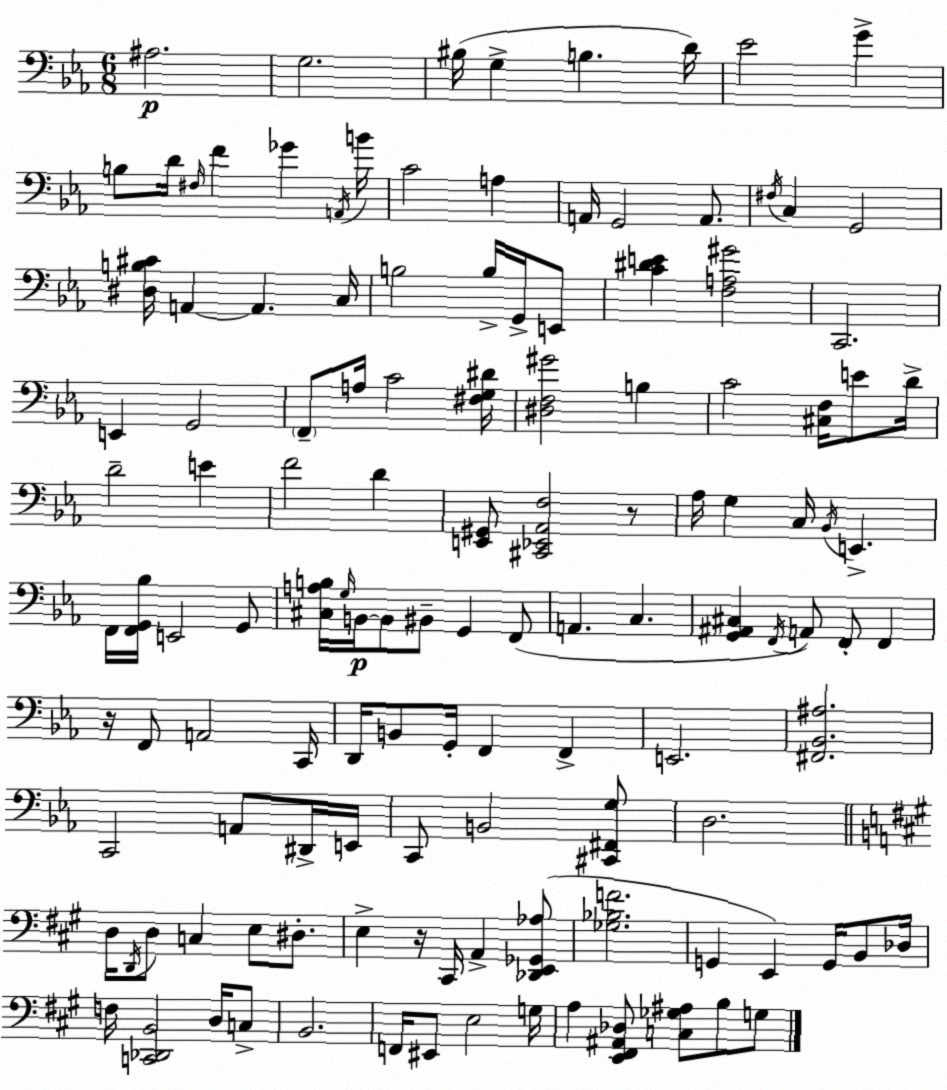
X:1
T:
M:6/8
L:1/8
K:Cm clef=bass
!p!^A,6 | G,6 | (^B,/2 !accent!G,2 =B,3 D/2) | E4 !accent!G2 |
=B, D/2 {^F,/2} =F2 _G2 {/=A,,/2} =B/2 | C4 =A,2 | =A,,/2 G,,4 =A,,3/2 | {/^F,/2} C,2 G,,4 |
[^D,=B,^C]/2 =A,,2- =A,,3 =C,/2 | =B,4 !accent!=B,/2 !accent!G,,/2 =E,, | [C^D=E]2 [F,=A,^G]4 | C,,6 |
=E,,2 G,,4 | !tenuto!F,, =A,/2 C4 [^F,G,^D]/2 | [^D,F,^G]4 =B,2 | C4 [^C,F,]/2 =E !accent!D/2 |
!tenuto!D4 =E2 | F4 D2 | [=E,,^G,,] [^C,,_E,,A,,F,]4 z | A,/2 G,2 C,/2 {/B,,/2} !accent!=E,,3 |
F,,/2 [F,,G,,B,]/2 =E,,4 G,, | [^C,=A,=B,]/2 {G,/2} !p!=B,,/2- =B,, !tenuto!^B,, G,,2 (F,, | =A,,3 C,3 | [G,,^A,,^C,]2 {/F,,/2} =A,,) .F,, F,,2 |
z/2 F,, =A,,4 C,,/2 | D,,/2 =B,, .G,,/2 F,,2 !accent!F,,2 | =E,,6 | [^F,,B,,^A,]6 |
C,,4 =A,, !accent!^D,,/2 =E,,/2 | C,, =B,,4 [^C,,^F,,G,] | D,6 ||
K:A clef=bass
D,/2 {/D,,/2} D, =C,2 E, .^D,3/2 | !accent!E,2 z/2 C,,/2 !accent!A,,2 ([_D,,E,,_G,,_A,] | [_G,_B,=F]6 | =G,,2 E,,2) =G,,/2 B,, _D,/2 |
=F,/2 [=C,,_D,,B,,]4 =D,/2 !accent!=C, | B,,6 | =F,,/2 ^E,, =E,4 =G,/2 | A,2 [E,,F,,^A,,_D,] [=C,_G,^A,] B, =G, |]